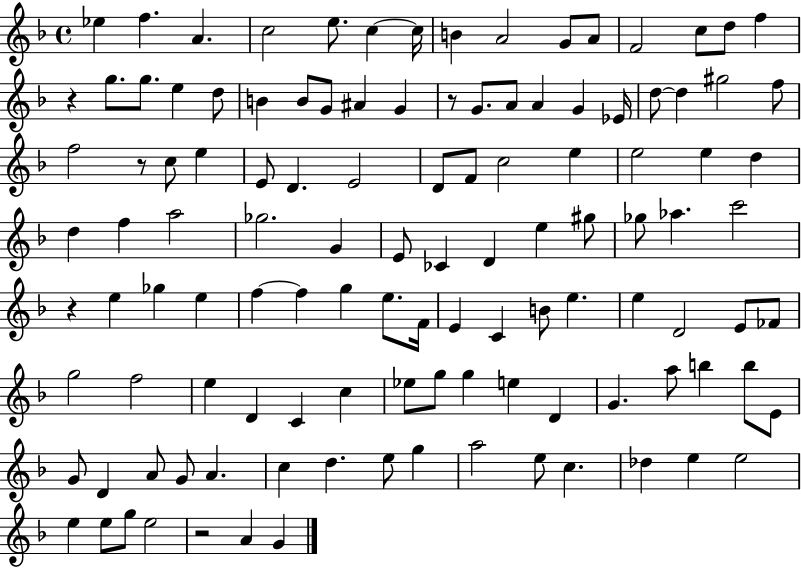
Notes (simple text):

Eb5/q F5/q. A4/q. C5/h E5/e. C5/q C5/s B4/q A4/h G4/e A4/e F4/h C5/e D5/e F5/q R/q G5/e. G5/e. E5/q D5/e B4/q B4/e G4/e A#4/q G4/q R/e G4/e. A4/e A4/q G4/q Eb4/s D5/e D5/q G#5/h F5/e F5/h R/e C5/e E5/q E4/e D4/q. E4/h D4/e F4/e C5/h E5/q E5/h E5/q D5/q D5/q F5/q A5/h Gb5/h. G4/q E4/e Cb4/q D4/q E5/q G#5/e Gb5/e Ab5/q. C6/h R/q E5/q Gb5/q E5/q F5/q F5/q G5/q E5/e. F4/s E4/q C4/q B4/e E5/q. E5/q D4/h E4/e Fb4/e G5/h F5/h E5/q D4/q C4/q C5/q Eb5/e G5/e G5/q E5/q D4/q G4/q. A5/e B5/q B5/e E4/e G4/e D4/q A4/e G4/e A4/q. C5/q D5/q. E5/e G5/q A5/h E5/e C5/q. Db5/q E5/q E5/h E5/q E5/e G5/e E5/h R/h A4/q G4/q